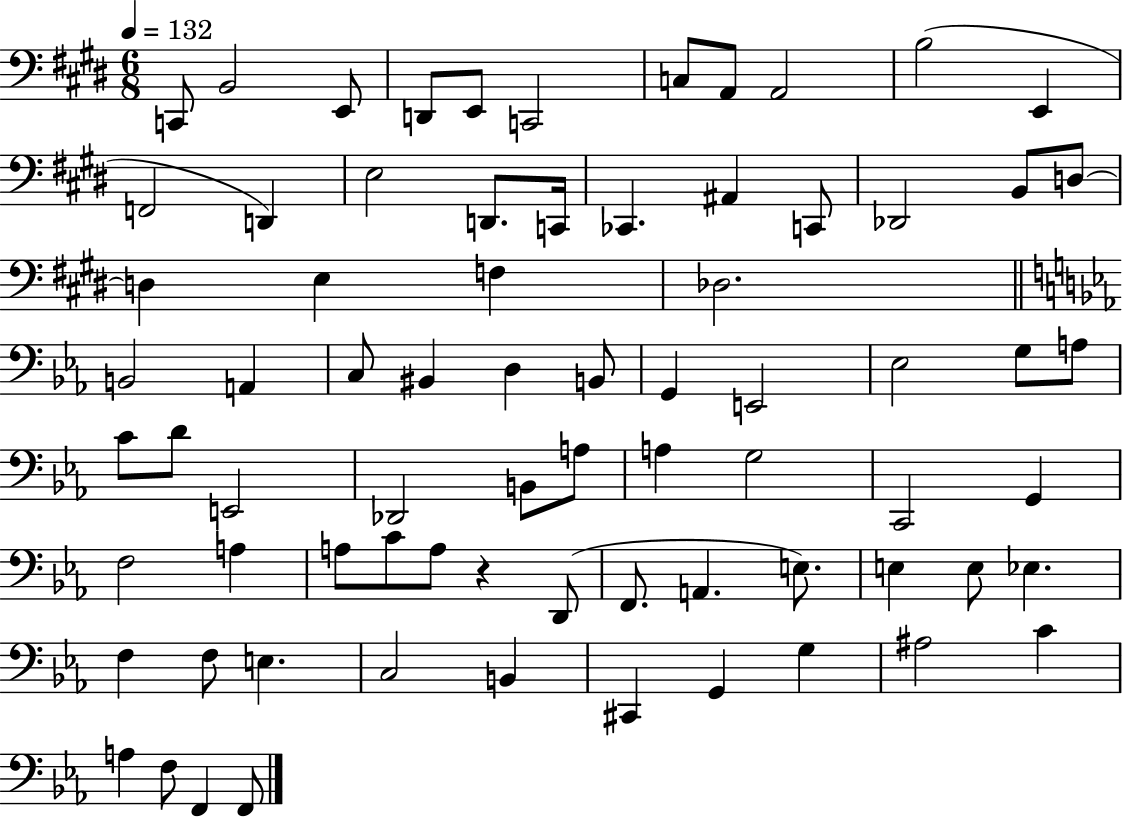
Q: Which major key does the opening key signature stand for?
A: E major